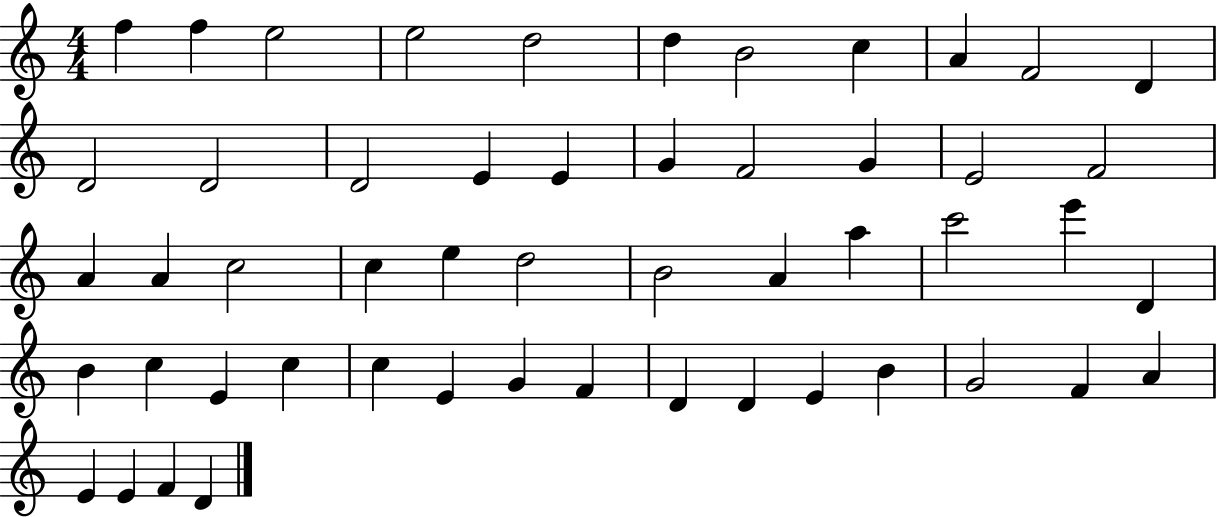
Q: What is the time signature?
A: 4/4